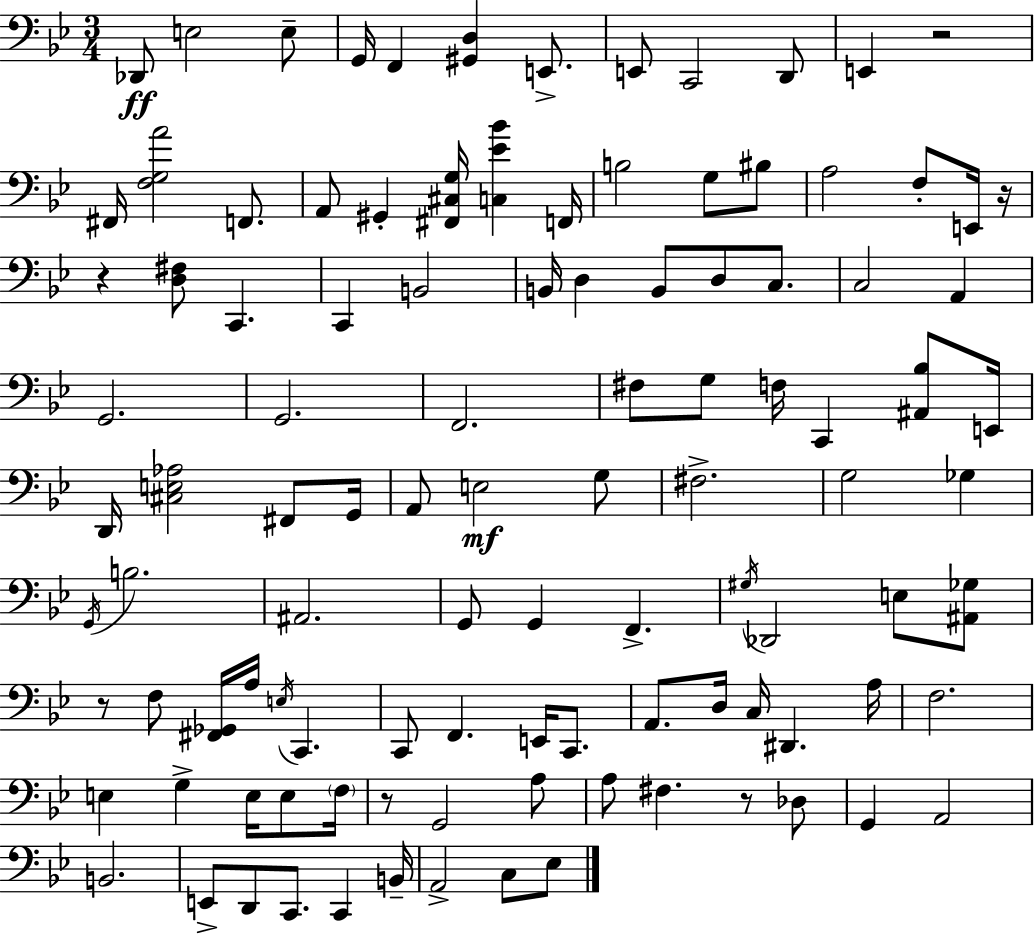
Db2/e E3/h E3/e G2/s F2/q [G#2,D3]/q E2/e. E2/e C2/h D2/e E2/q R/h F#2/s [F3,G3,A4]/h F2/e. A2/e G#2/q [F#2,C#3,G3]/s [C3,Eb4,Bb4]/q F2/s B3/h G3/e B#3/e A3/h F3/e E2/s R/s R/q [D3,F#3]/e C2/q. C2/q B2/h B2/s D3/q B2/e D3/e C3/e. C3/h A2/q G2/h. G2/h. F2/h. F#3/e G3/e F3/s C2/q [A#2,Bb3]/e E2/s D2/s [C#3,E3,Ab3]/h F#2/e G2/s A2/e E3/h G3/e F#3/h. G3/h Gb3/q {G2/s} B3/h. A#2/h. G2/e G2/q F2/q. {G#3/s} Db2/h E3/e [A#2,Gb3]/e R/e F3/e [F#2,Gb2]/s A3/s {E3/s} C2/q. C2/e F2/q. E2/s C2/e. A2/e. D3/s C3/s D#2/q. A3/s F3/h. E3/q G3/q E3/s E3/e F3/s R/e G2/h A3/e A3/e F#3/q. R/e Db3/e G2/q A2/h B2/h. E2/e D2/e C2/e. C2/q B2/s A2/h C3/e Eb3/e